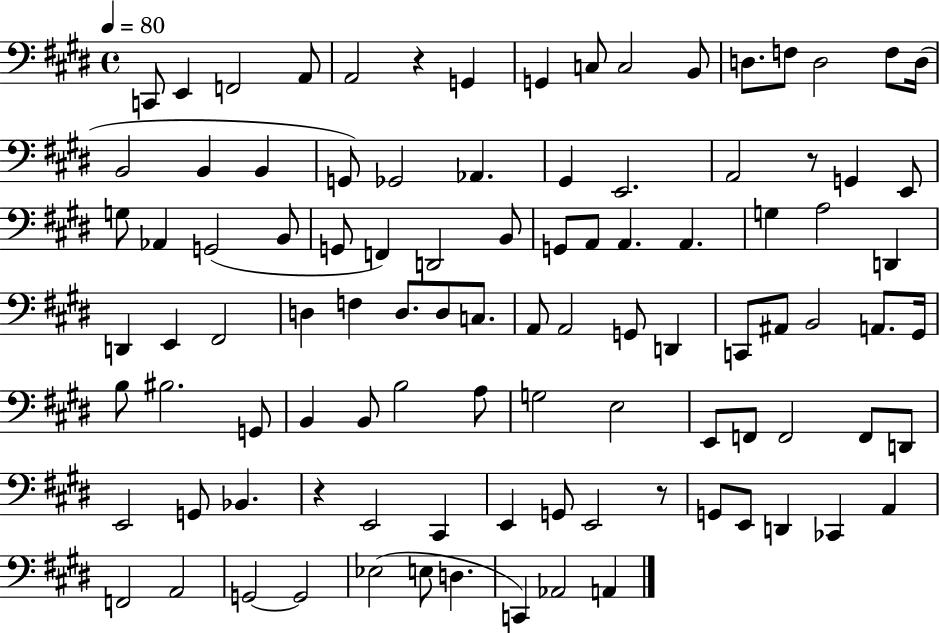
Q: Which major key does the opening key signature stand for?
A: E major